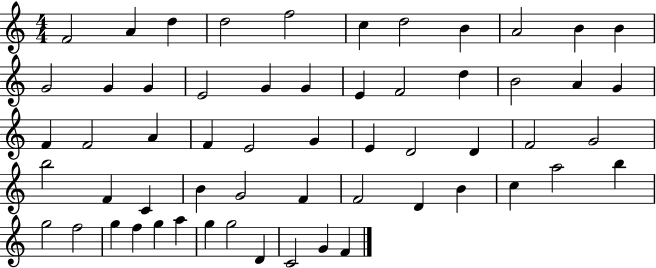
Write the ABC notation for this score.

X:1
T:
M:4/4
L:1/8
K:C
F4 A2 d2 | d4 f4 | c2 d4 B2 | A4 B2 B2 |
G4 G2 G2 | E4 G2 G2 | E2 F4 d2 | B4 A2 G2 |
F2 F4 A2 | F2 E4 G2 | E2 D4 D2 | F4 G4 |
b4 F2 C2 | B2 G4 F2 | F4 D2 B2 | c2 a4 b2 |
g4 f4 | g2 f2 g2 a2 | g2 g4 D2 | C4 G2 F2 |]